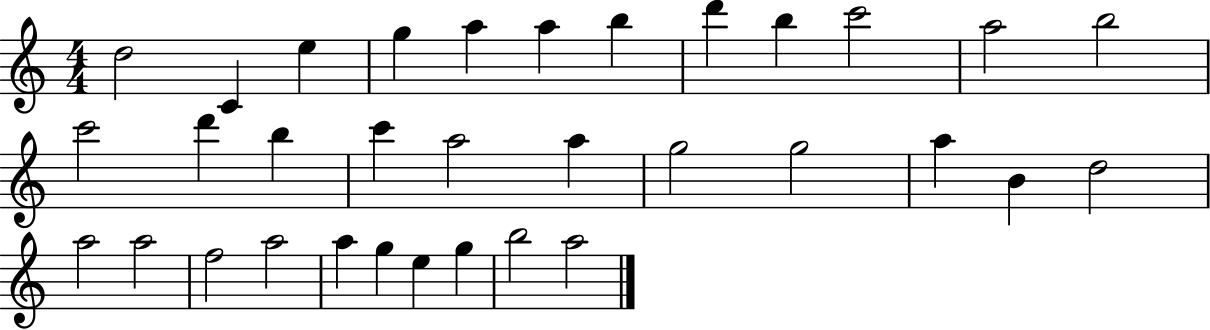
{
  \clef treble
  \numericTimeSignature
  \time 4/4
  \key c \major
  d''2 c'4 e''4 | g''4 a''4 a''4 b''4 | d'''4 b''4 c'''2 | a''2 b''2 | \break c'''2 d'''4 b''4 | c'''4 a''2 a''4 | g''2 g''2 | a''4 b'4 d''2 | \break a''2 a''2 | f''2 a''2 | a''4 g''4 e''4 g''4 | b''2 a''2 | \break \bar "|."
}